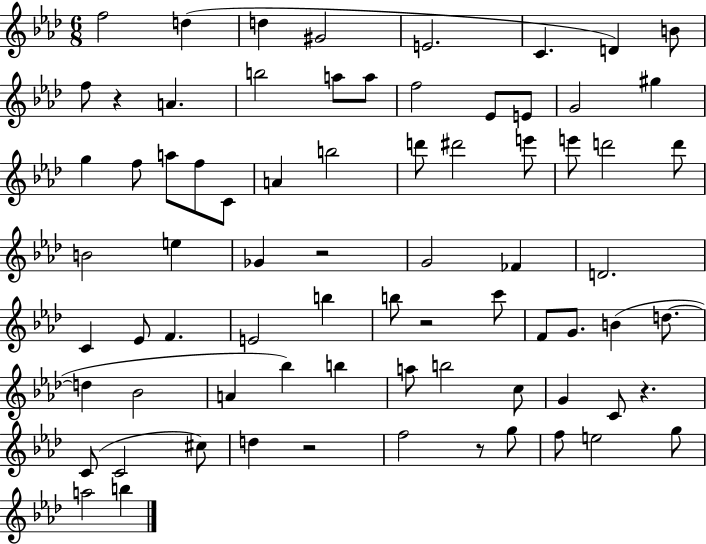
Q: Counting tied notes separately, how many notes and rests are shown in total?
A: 75